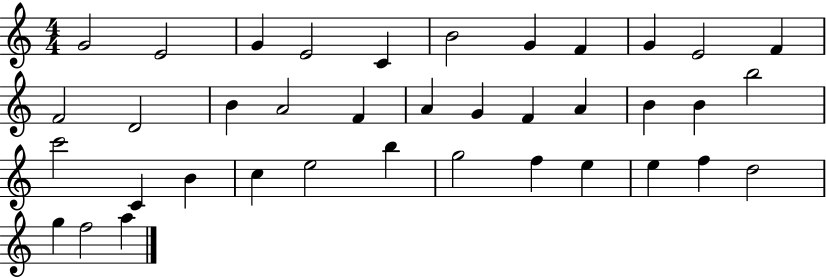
G4/h E4/h G4/q E4/h C4/q B4/h G4/q F4/q G4/q E4/h F4/q F4/h D4/h B4/q A4/h F4/q A4/q G4/q F4/q A4/q B4/q B4/q B5/h C6/h C4/q B4/q C5/q E5/h B5/q G5/h F5/q E5/q E5/q F5/q D5/h G5/q F5/h A5/q